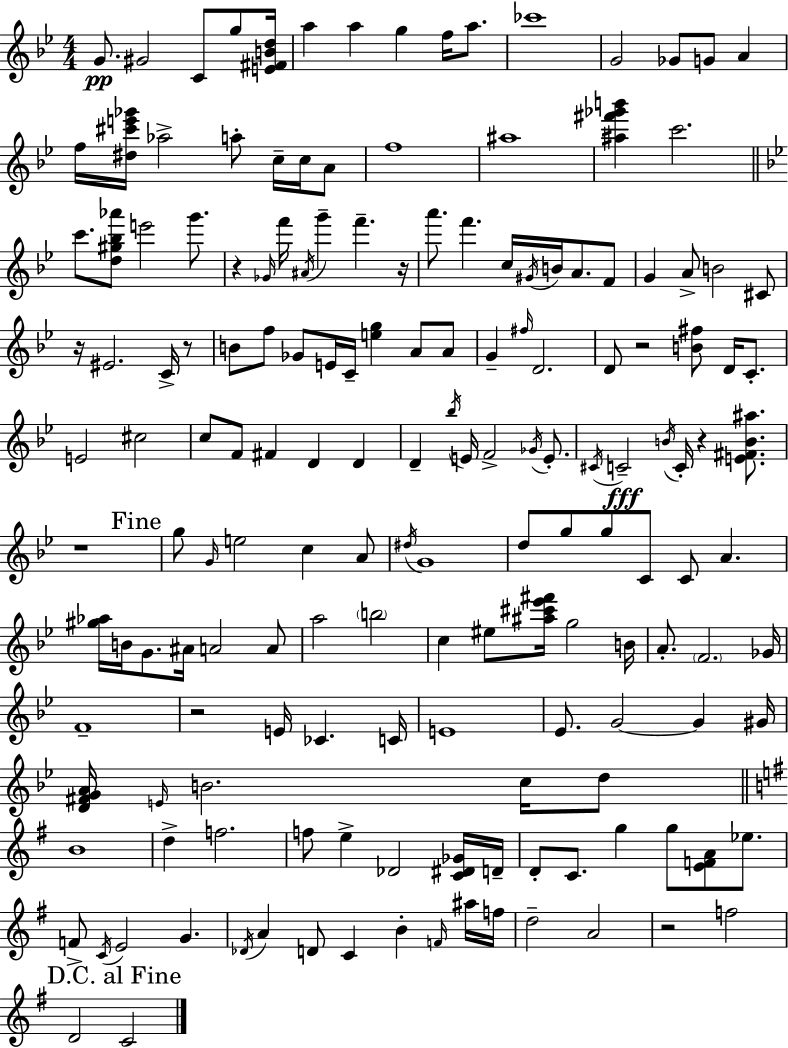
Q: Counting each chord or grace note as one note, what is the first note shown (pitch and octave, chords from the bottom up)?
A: G4